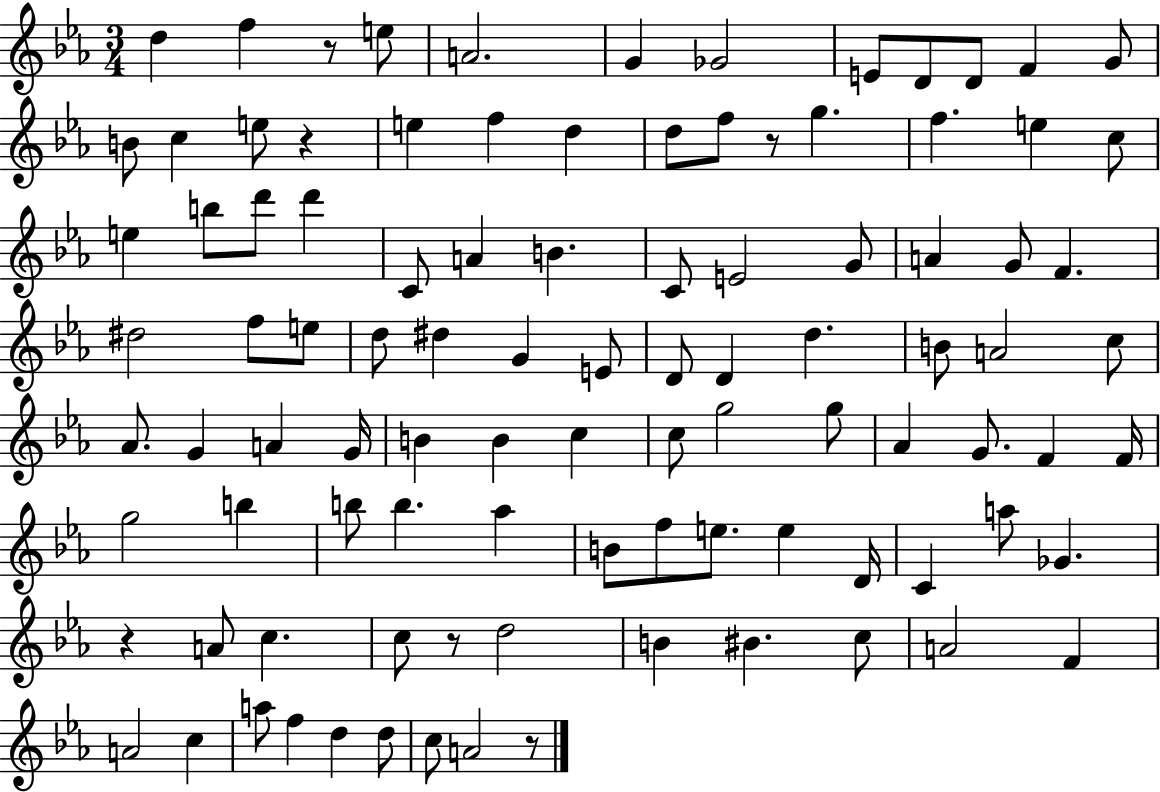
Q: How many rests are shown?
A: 6